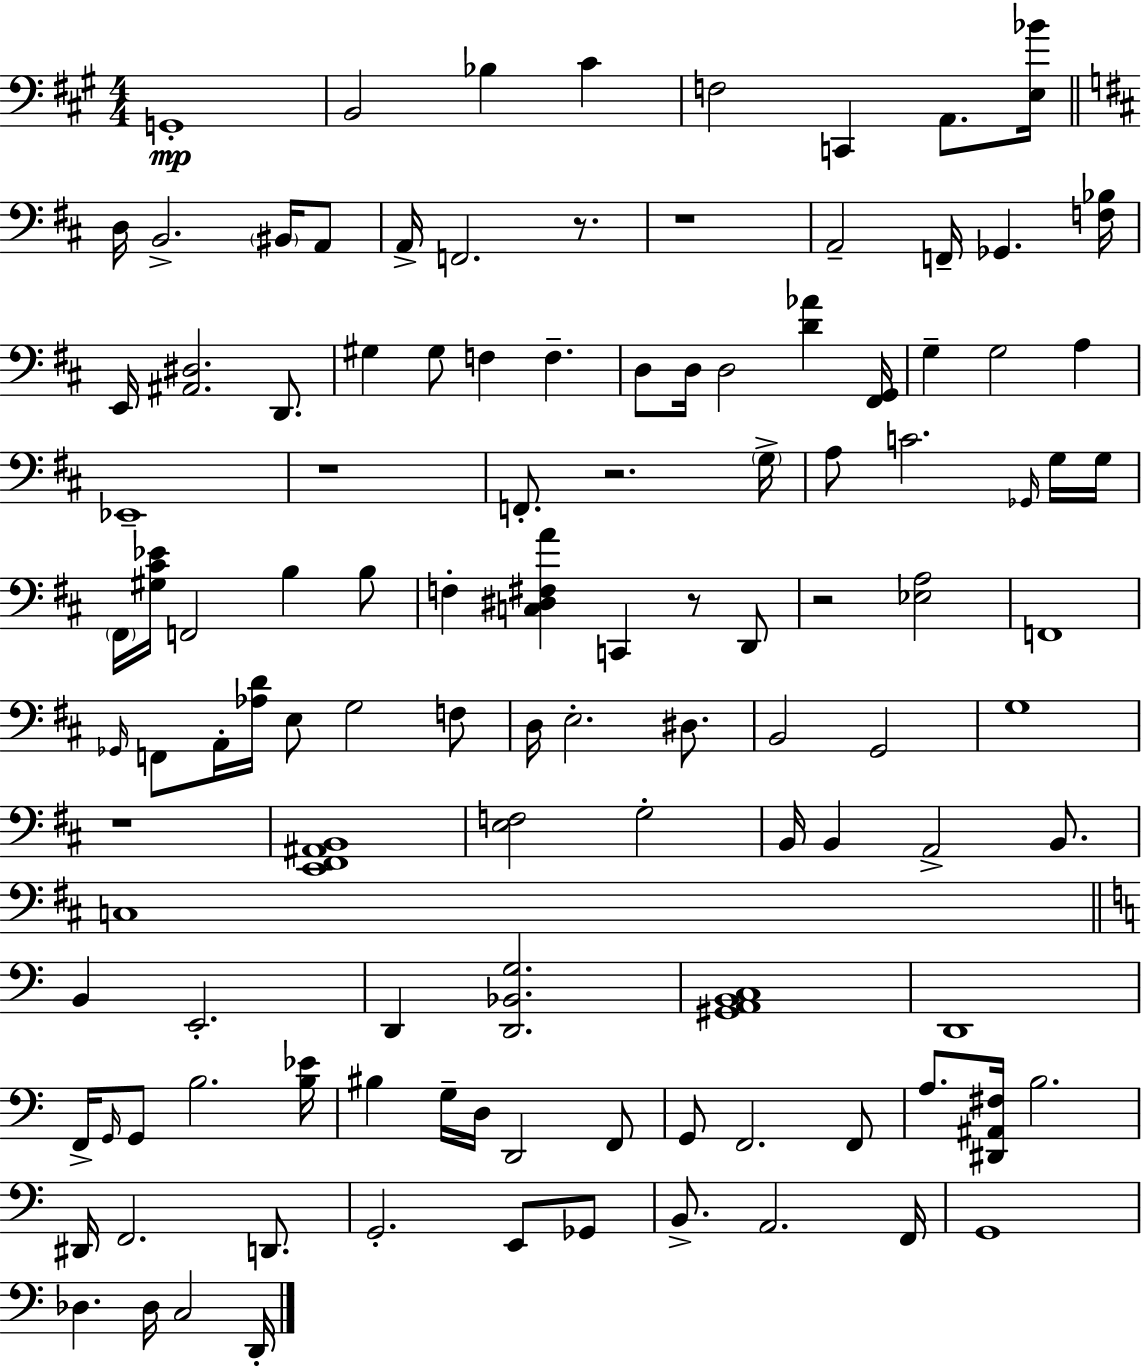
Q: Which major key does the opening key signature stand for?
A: A major